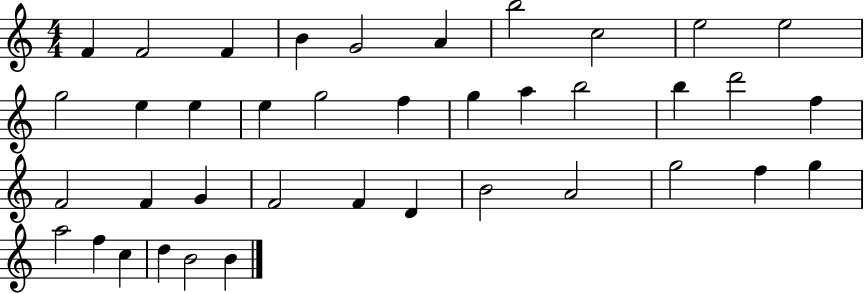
X:1
T:
M:4/4
L:1/8
K:C
F2 F4 F2 | B2 G4 A2 | b4 c4 | e4 e4 |
g4 e2 e2 | e2 g4 f2 | g2 a2 b4 | b2 d'4 f2 |
F4 F2 G2 | F4 F2 D2 | B4 A4 | g4 f2 g2 |
a4 f2 c2 | d2 B4 B2 |]